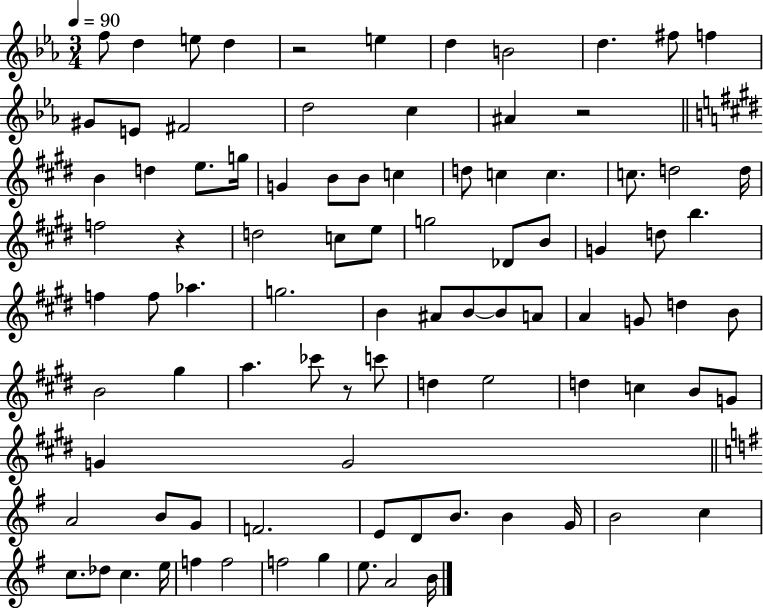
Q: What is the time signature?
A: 3/4